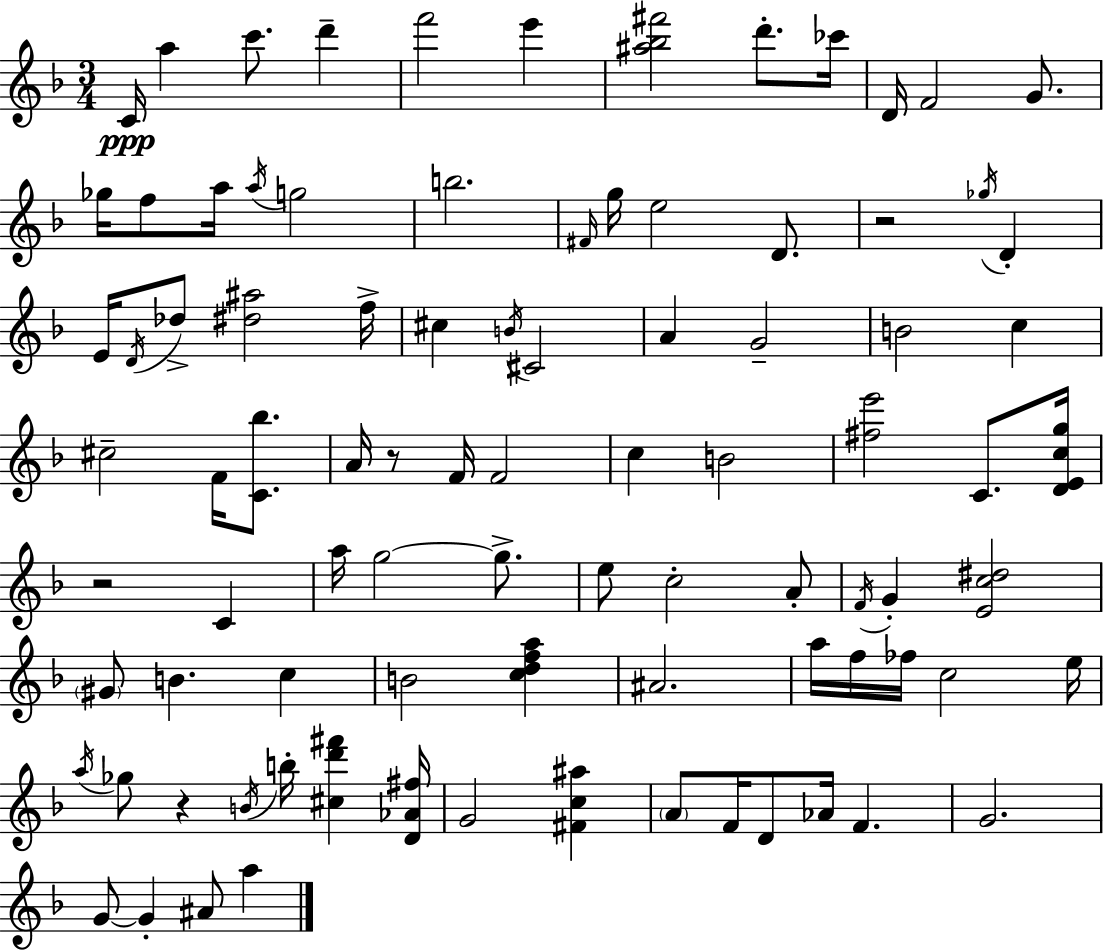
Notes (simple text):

C4/s A5/q C6/e. D6/q F6/h E6/q [A#5,Bb5,F#6]/h D6/e. Cb6/s D4/s F4/h G4/e. Gb5/s F5/e A5/s {A5/s} G5/h B5/h. {F#4/s} G5/s E5/h D4/e. R/h {Gb5/s} D4/q E4/s {D4/s} Db5/e [D#5,A#5]/h F5/s C#5/q {B4/s} C#4/h A4/q G4/h B4/h C5/q C#5/h F4/s [C4,Bb5]/e. A4/s R/e F4/s F4/h C5/q B4/h [F#5,E6]/h C4/e. [D4,E4,C5,G5]/s R/h C4/q A5/s G5/h G5/e. E5/e C5/h A4/e {F4/s} G4/q [E4,C5,D#5]/h G#4/e B4/q. C5/q B4/h [C5,D5,F5,A5]/q A#4/h. A5/s F5/s Fb5/s C5/h E5/s {A5/s} Gb5/e R/q {B4/s} B5/s [C#5,D6,F#6]/q [D4,Ab4,F#5]/s G4/h [F#4,C5,A#5]/q A4/e F4/s D4/e Ab4/s F4/q. G4/h. G4/e G4/q A#4/e A5/q